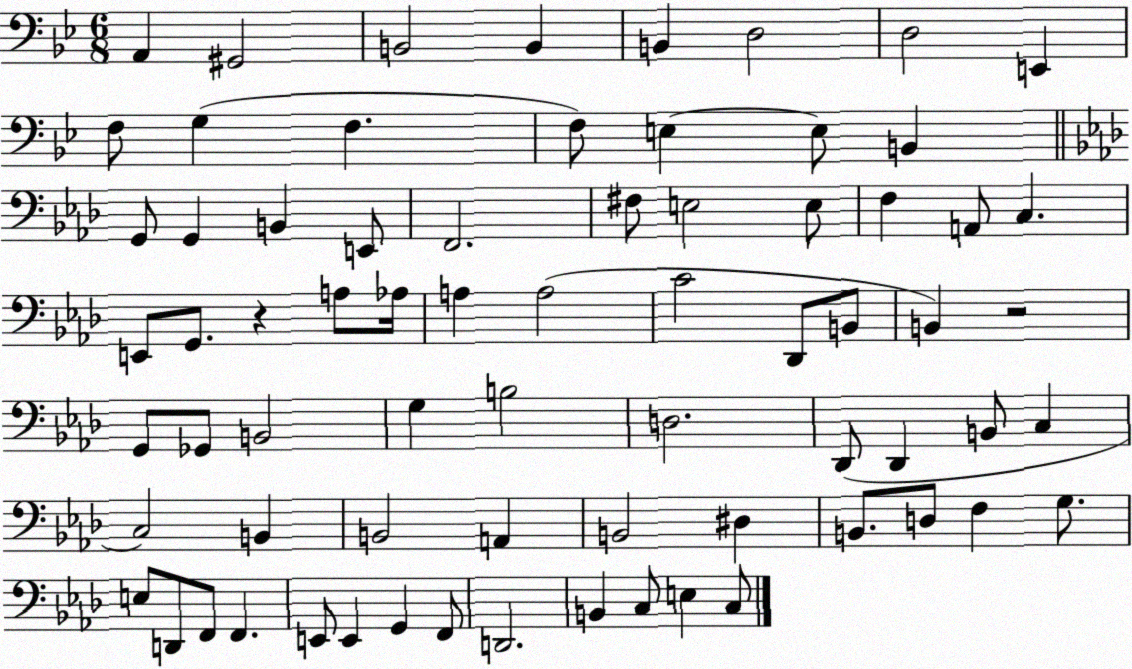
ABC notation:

X:1
T:
M:6/8
L:1/8
K:Bb clef=bass
A,,2 ^G,,4 | =B,,4 =B,,2 | =B,,2 D,4 | D,4 =E,,2 |
F, (G,2 F,3 | F,) =E,2- =E, =B,,2 ||
K:Ab clef=bass
G,, G,,2 =B,,2 =E,, | F,,6 | ^F, =E,4 =E, | F,2 =A,, C,3 |
=E,, G,,3/2 z2 =A, _A,/2 | =A,2 (=A,4 | C4 D,, =B,, | =B,,2) z4 |
G,, _G,, =B,,4 | G,2 =B,4 | =D,6 | (D,, D,,2 =B,, C,2 |
C,4) =B,,2 | =B,,4 =A,,2 | =B,,4 ^D,2 | =B,,3/2 =D, F,2 G,3/2 |
=E, =D,, F,, F,,3 | =E,, =E,,2 G,,2 F,, | =D,,6 | =B,,2 C, =E,2 C, |]